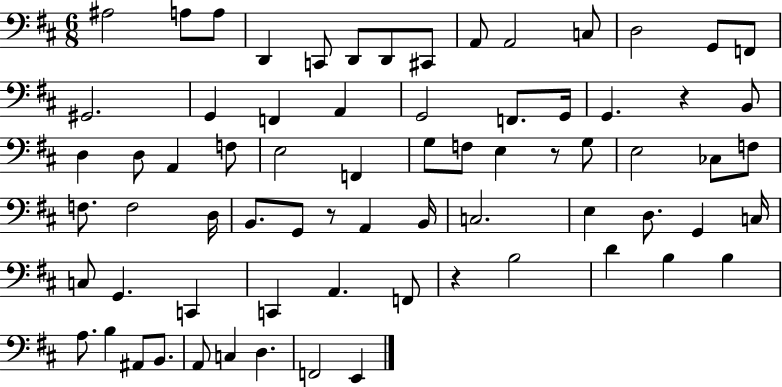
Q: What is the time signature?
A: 6/8